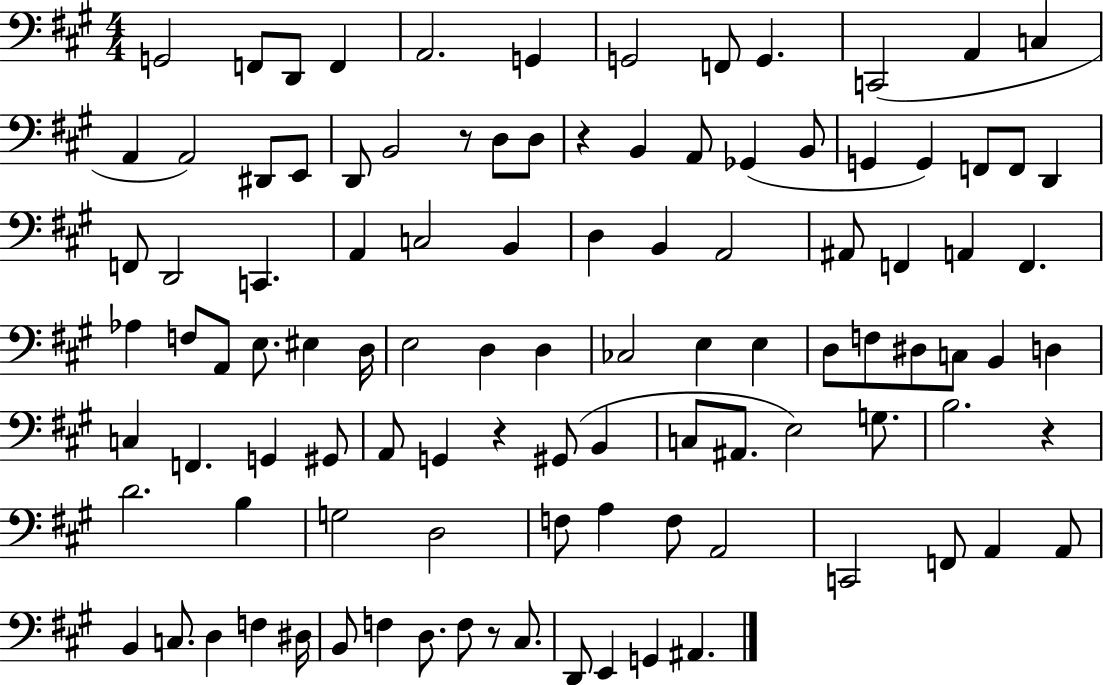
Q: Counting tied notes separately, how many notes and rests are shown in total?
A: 104